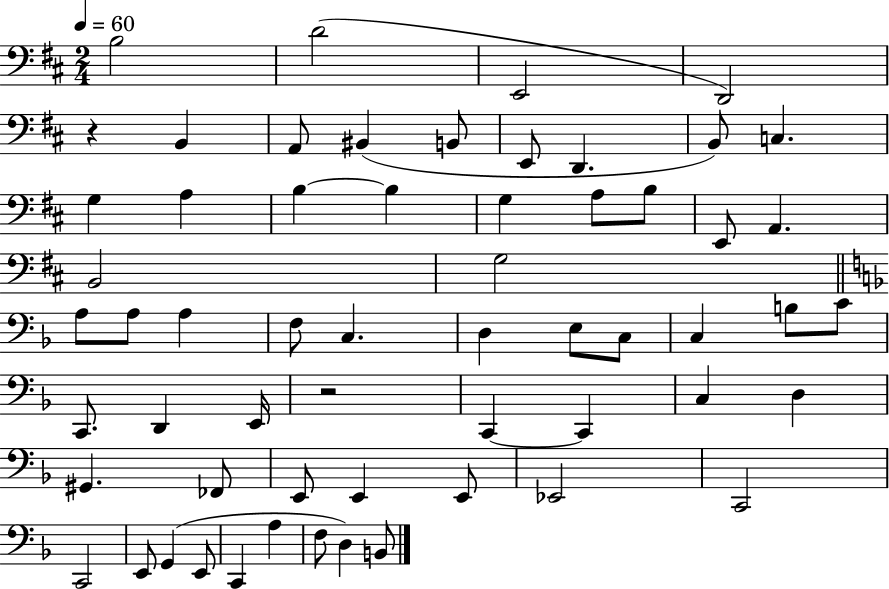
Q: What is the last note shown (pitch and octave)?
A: B2